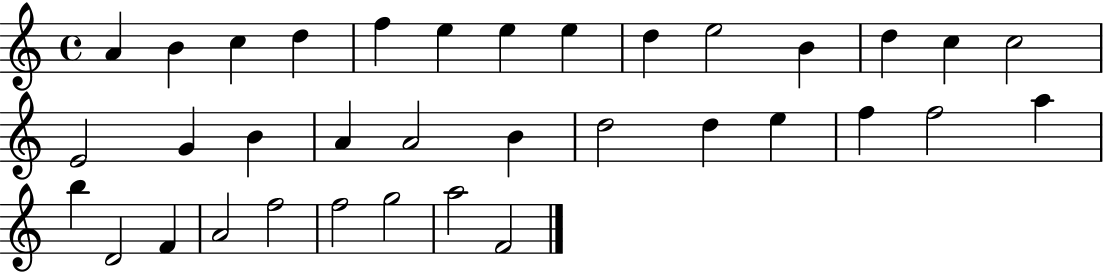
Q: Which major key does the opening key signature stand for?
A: C major